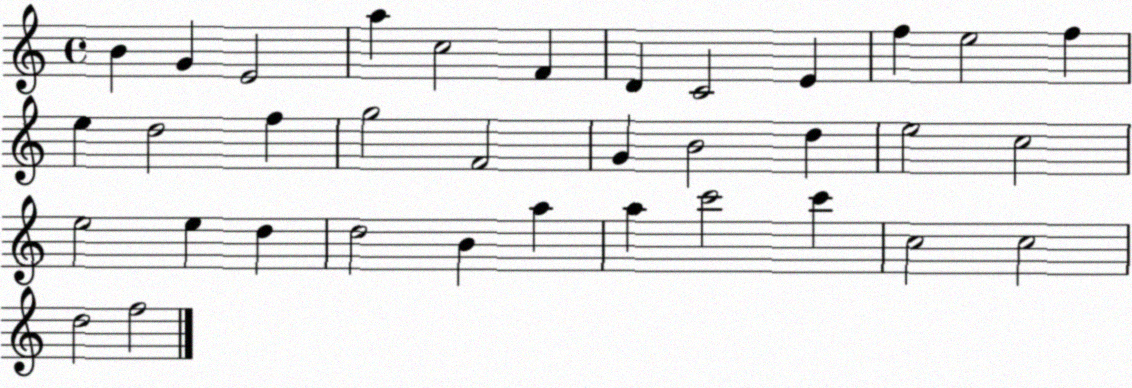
X:1
T:
M:C
L:1/8
K:C
B2 G2 E4 | a2 c4 F2 | D2 C4 E2 | f2 e4 f2 |
e2 d4 f2 | g4 F4 | G2 B4 d2 | e4 c4 |
e4 e2 d2 | d4 B2 a2 | a2 c'4 c'2 | c4 c4 |
d4 f4 |]